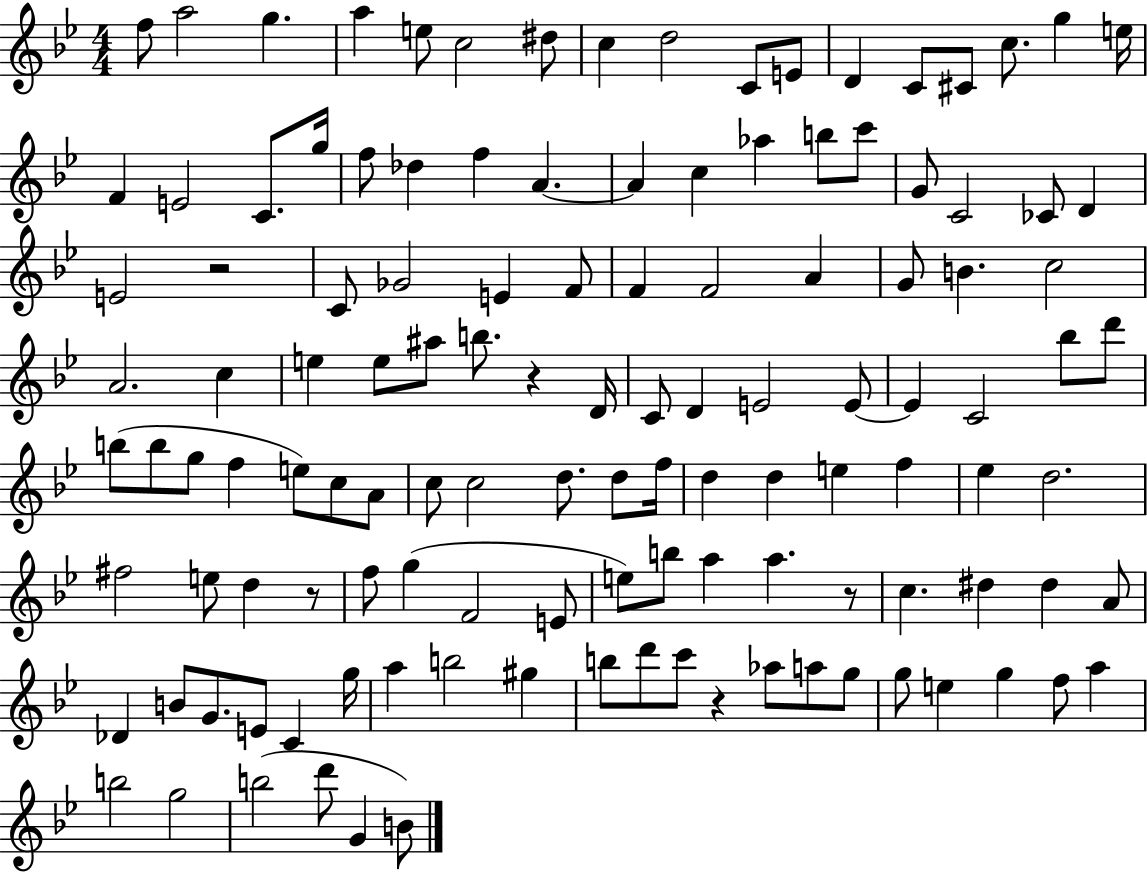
{
  \clef treble
  \numericTimeSignature
  \time 4/4
  \key bes \major
  f''8 a''2 g''4. | a''4 e''8 c''2 dis''8 | c''4 d''2 c'8 e'8 | d'4 c'8 cis'8 c''8. g''4 e''16 | \break f'4 e'2 c'8. g''16 | f''8 des''4 f''4 a'4.~ | a'4 c''4 aes''4 b''8 c'''8 | g'8 c'2 ces'8 d'4 | \break e'2 r2 | c'8 ges'2 e'4 f'8 | f'4 f'2 a'4 | g'8 b'4. c''2 | \break a'2. c''4 | e''4 e''8 ais''8 b''8. r4 d'16 | c'8 d'4 e'2 e'8~ | e'4 c'2 bes''8 d'''8 | \break b''8( b''8 g''8 f''4 e''8) c''8 a'8 | c''8 c''2 d''8. d''8 f''16 | d''4 d''4 e''4 f''4 | ees''4 d''2. | \break fis''2 e''8 d''4 r8 | f''8 g''4( f'2 e'8 | e''8) b''8 a''4 a''4. r8 | c''4. dis''4 dis''4 a'8 | \break des'4 b'8 g'8. e'8 c'4 g''16 | a''4 b''2 gis''4 | b''8 d'''8 c'''8 r4 aes''8 a''8 g''8 | g''8 e''4 g''4 f''8 a''4 | \break b''2 g''2 | b''2( d'''8 g'4 b'8) | \bar "|."
}